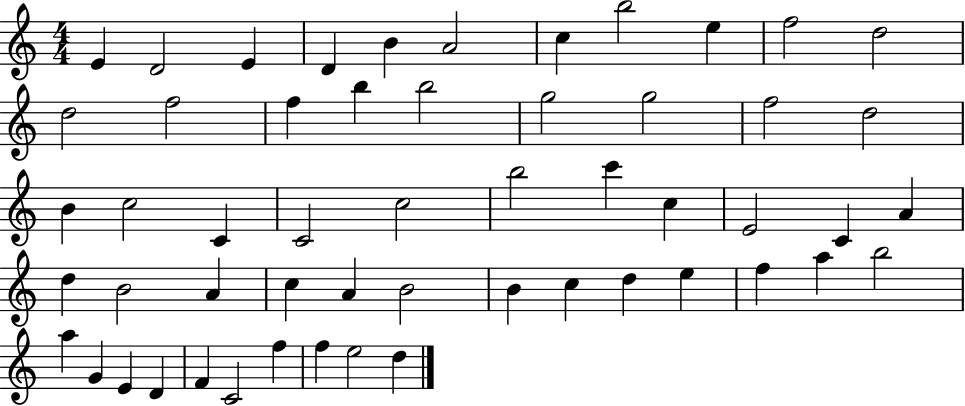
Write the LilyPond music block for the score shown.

{
  \clef treble
  \numericTimeSignature
  \time 4/4
  \key c \major
  e'4 d'2 e'4 | d'4 b'4 a'2 | c''4 b''2 e''4 | f''2 d''2 | \break d''2 f''2 | f''4 b''4 b''2 | g''2 g''2 | f''2 d''2 | \break b'4 c''2 c'4 | c'2 c''2 | b''2 c'''4 c''4 | e'2 c'4 a'4 | \break d''4 b'2 a'4 | c''4 a'4 b'2 | b'4 c''4 d''4 e''4 | f''4 a''4 b''2 | \break a''4 g'4 e'4 d'4 | f'4 c'2 f''4 | f''4 e''2 d''4 | \bar "|."
}